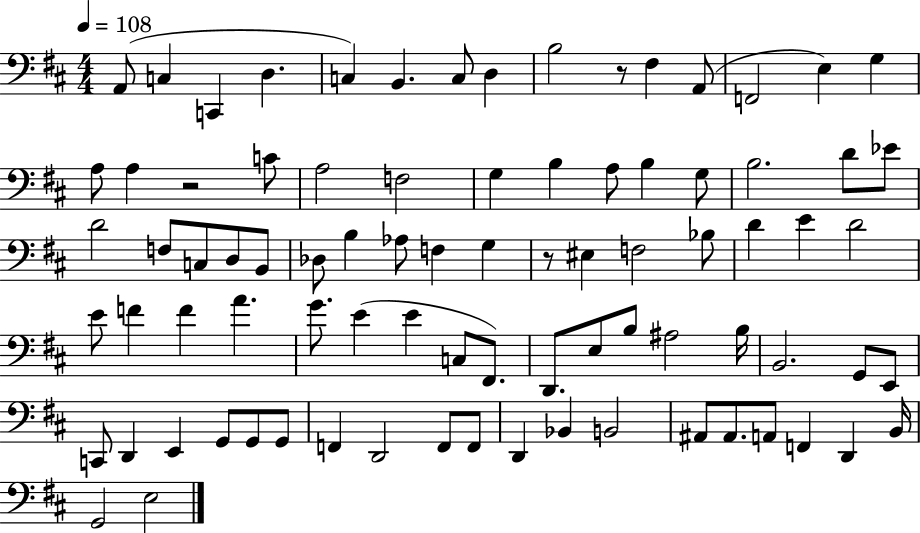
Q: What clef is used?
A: bass